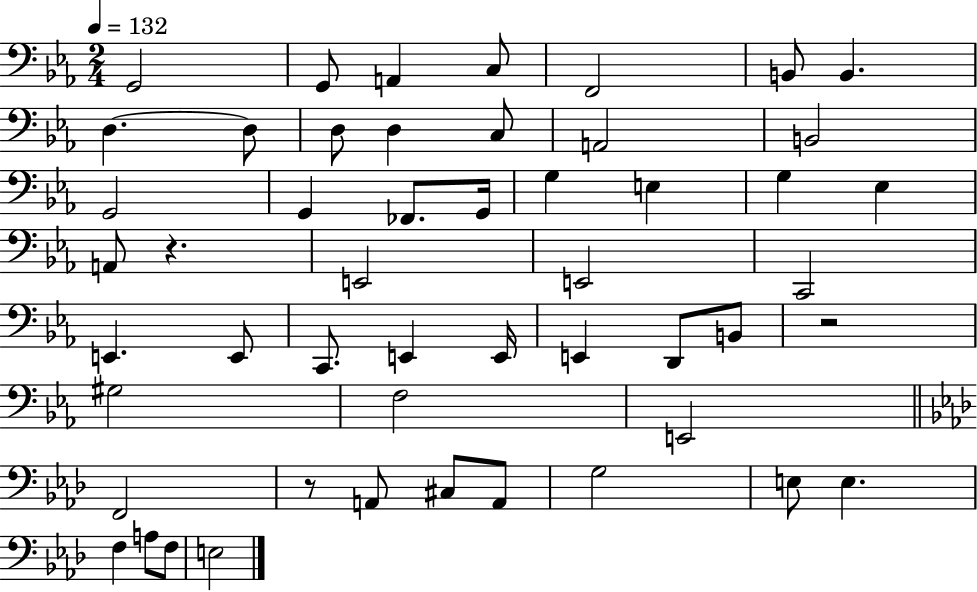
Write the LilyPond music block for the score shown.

{
  \clef bass
  \numericTimeSignature
  \time 2/4
  \key ees \major
  \tempo 4 = 132
  g,2 | g,8 a,4 c8 | f,2 | b,8 b,4. | \break d4.~ d8 | d8 d4 c8 | a,2 | b,2 | \break g,2 | g,4 fes,8. g,16 | g4 e4 | g4 ees4 | \break a,8 r4. | e,2 | e,2 | c,2 | \break e,4. e,8 | c,8. e,4 e,16 | e,4 d,8 b,8 | r2 | \break gis2 | f2 | e,2 | \bar "||" \break \key aes \major f,2 | r8 a,8 cis8 a,8 | g2 | e8 e4. | \break f4 a8 f8 | e2 | \bar "|."
}